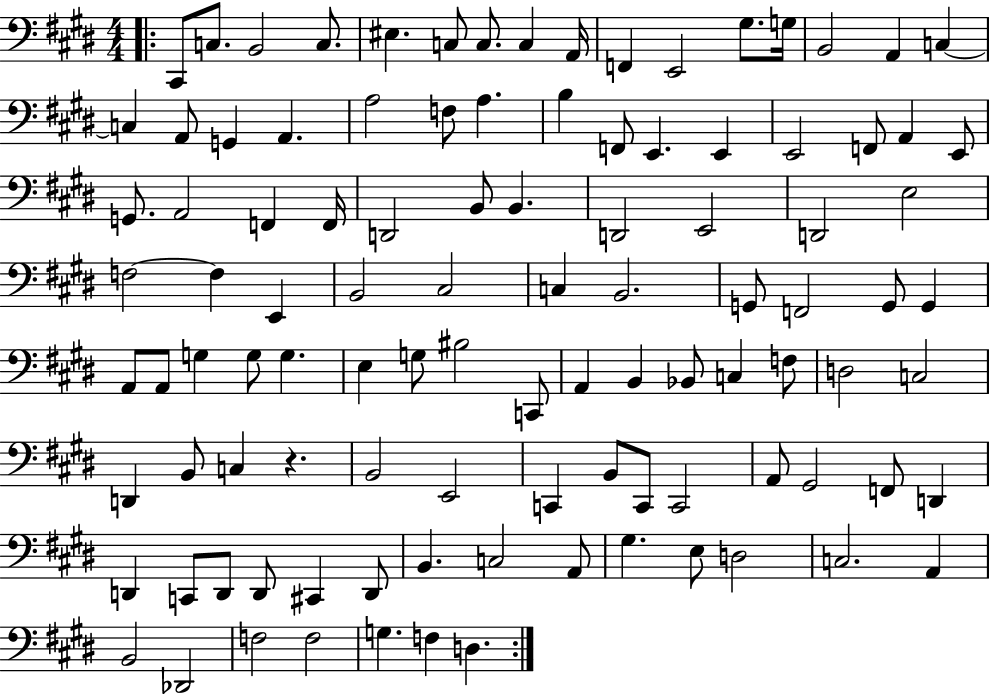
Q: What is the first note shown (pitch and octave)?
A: C#2